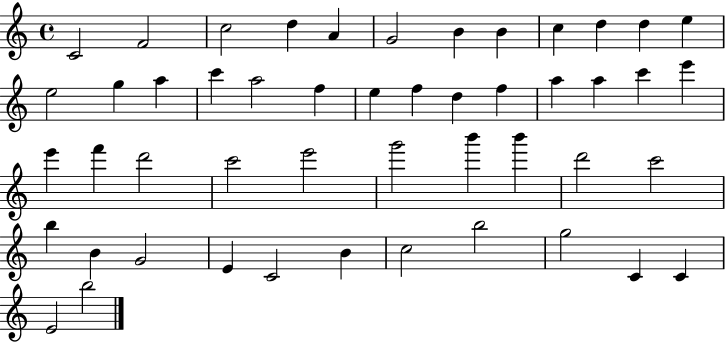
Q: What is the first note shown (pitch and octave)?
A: C4